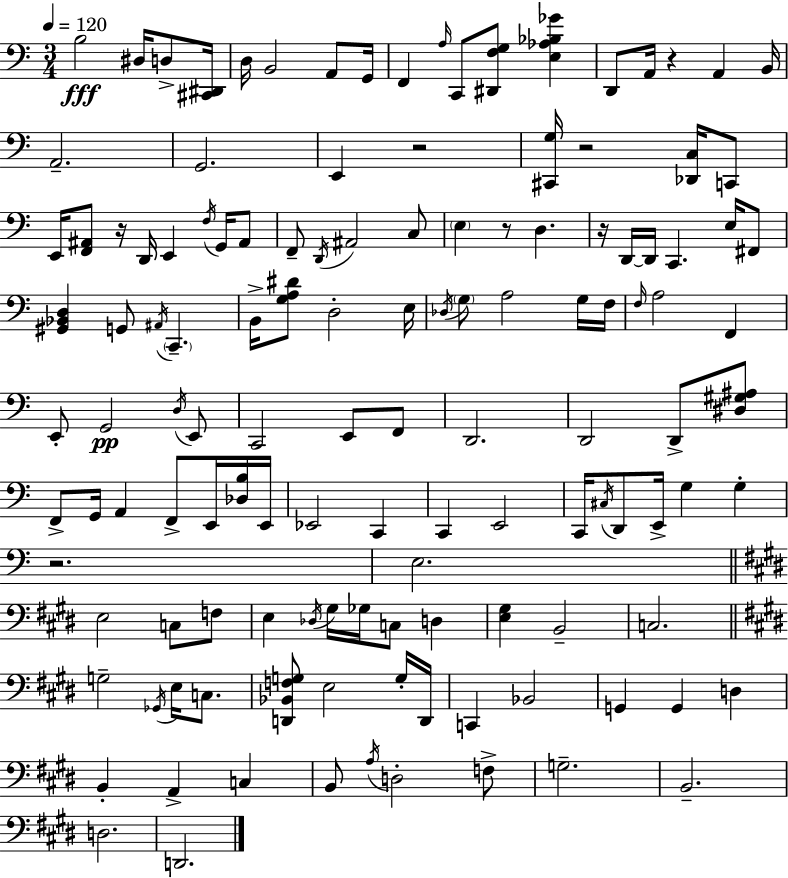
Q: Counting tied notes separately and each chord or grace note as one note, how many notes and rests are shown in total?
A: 129